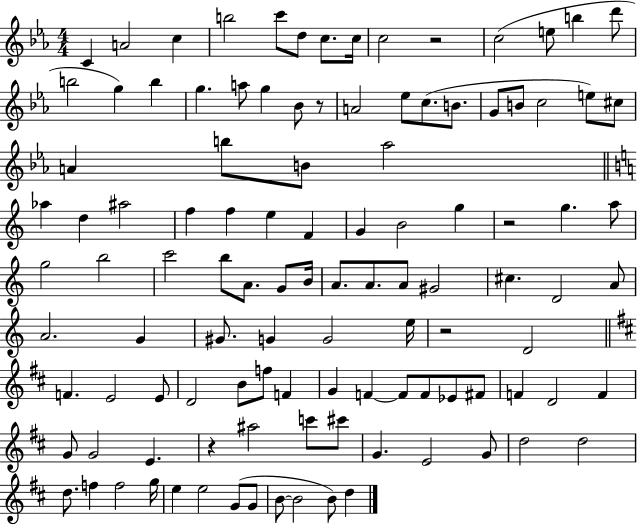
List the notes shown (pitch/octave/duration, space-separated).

C4/q A4/h C5/q B5/h C6/e D5/e C5/e. C5/s C5/h R/h C5/h E5/e B5/q D6/e B5/h G5/q B5/q G5/q. A5/e G5/q Bb4/e R/e A4/h Eb5/e C5/e. B4/e. G4/e B4/e C5/h E5/e C#5/e A4/q B5/e B4/e Ab5/h Ab5/q D5/q A#5/h F5/q F5/q E5/q F4/q G4/q B4/h G5/q R/h G5/q. A5/e G5/h B5/h C6/h B5/e A4/e. G4/e B4/s A4/e. A4/e. A4/e G#4/h C#5/q. D4/h A4/e A4/h. G4/q G#4/e. G4/q G4/h E5/s R/h D4/h F4/q. E4/h E4/e D4/h B4/e F5/e F4/q G4/q F4/q F4/e F4/e Eb4/e F#4/e F4/q D4/h F4/q G4/e G4/h E4/q. R/q A#5/h C6/e C#6/e G4/q. E4/h G4/e D5/h D5/h D5/e. F5/q F5/h G5/s E5/q E5/h G4/e G4/e B4/e B4/h B4/e D5/q